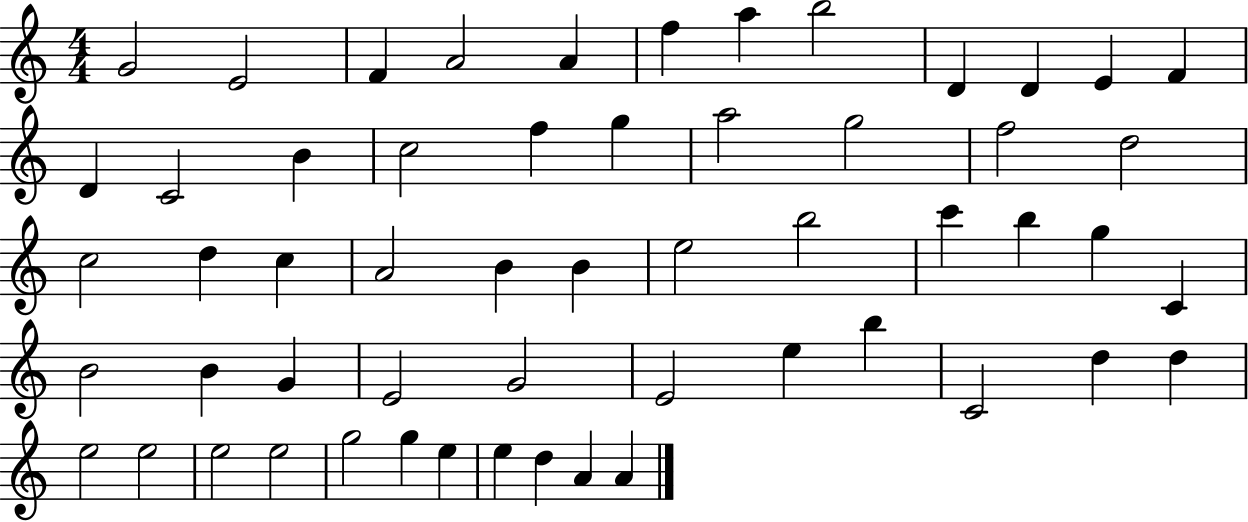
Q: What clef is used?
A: treble